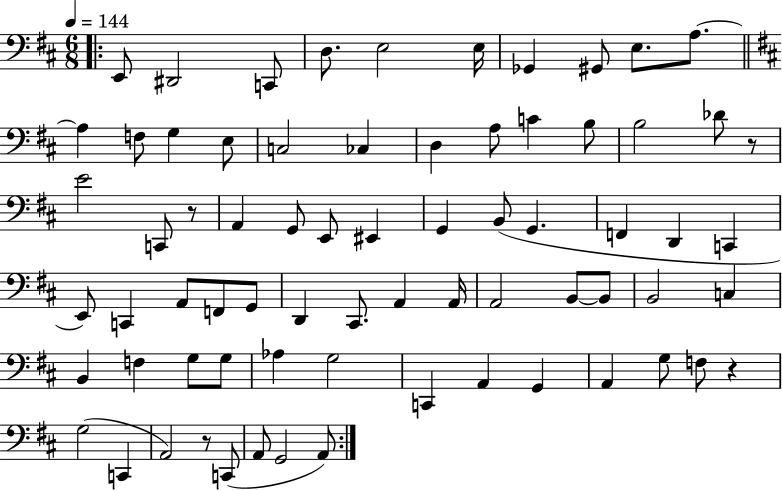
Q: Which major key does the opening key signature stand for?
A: D major